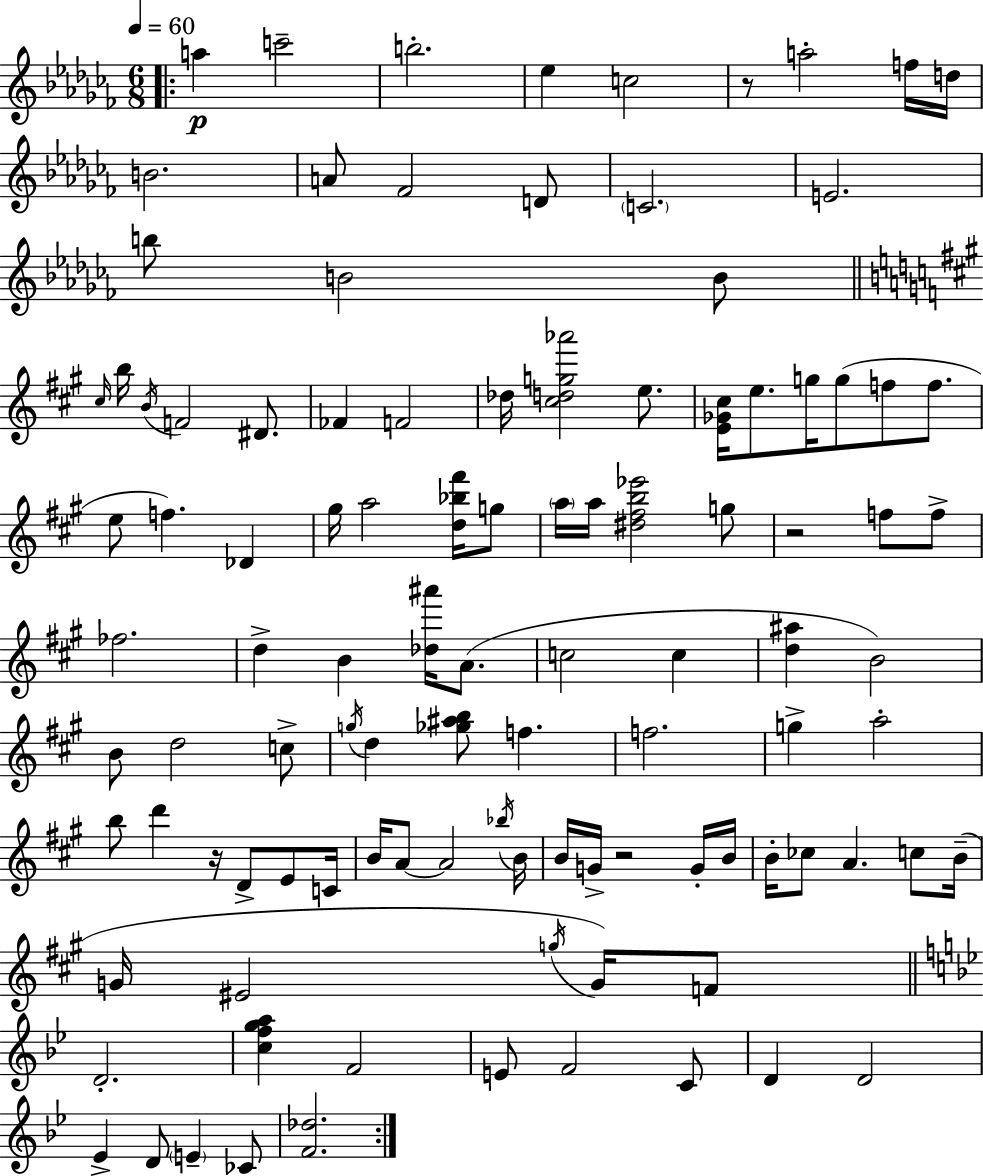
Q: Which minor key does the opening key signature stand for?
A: Ab minor